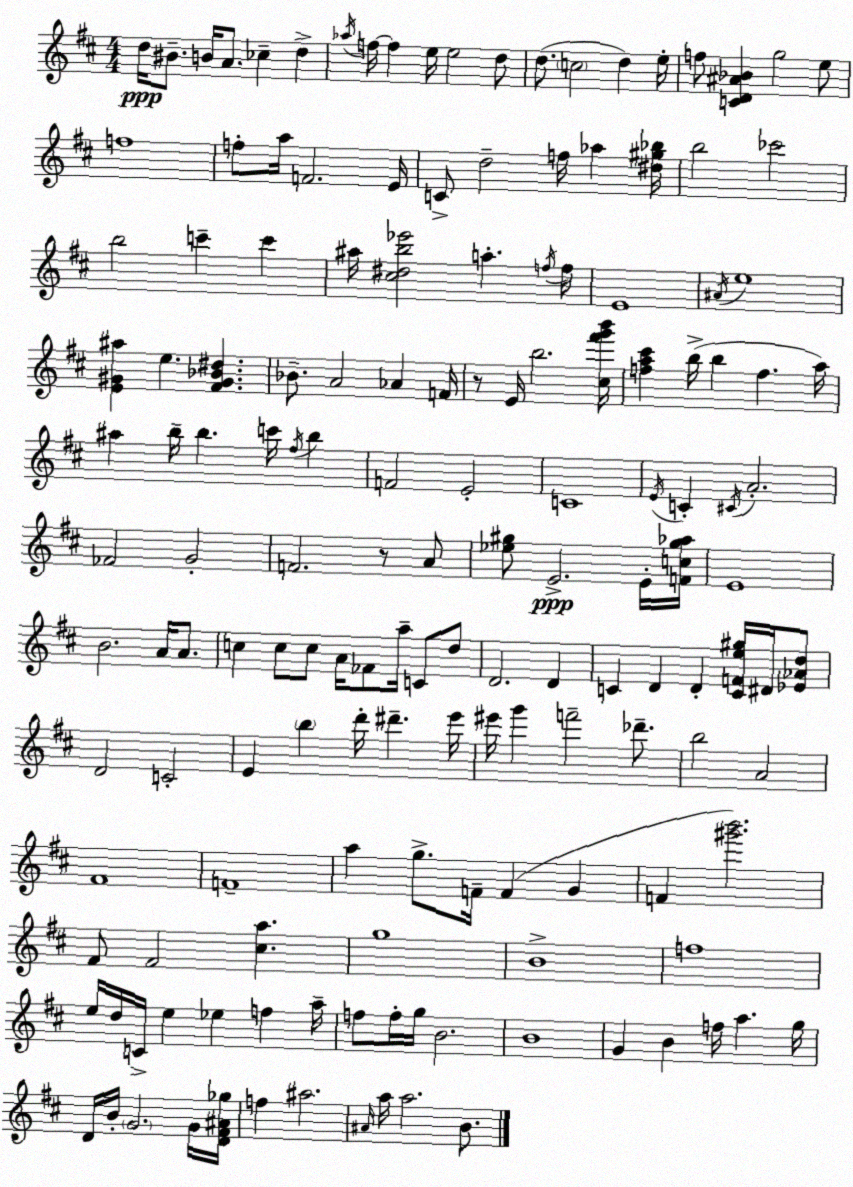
X:1
T:
M:4/4
L:1/8
K:D
!ppp!d/2 !tenuto!^B3/2 =B/2 A3/2 !tenuto!_c2 !accent!d2 | {/_a/2} =f/2- =f2 e/2 e4 d | (d3/2 =c4 d2) .e/2 | =f [=CD^A_B]2 g4 e |
=f8 | .=f a/2 =F6 E/2 | !accent!=C !tenuto!d4 =f/2 _a2 [^d^g_b]/2 | b4 _c'4 |
b4 !tenuto!=c'2 =c'2 | ^a/2 [c^db_e']4 .=a3 {/=f/2} =f/2 | E8 | {/^A/2} e8 |
[E^G^a]2 e3 [F^G_B^d]3 | !tenuto!_B3/2 A4 _A2 =F/2 | z E/2 b6 [cf'g'b']/2 | [=fac']2 (!accent!b/2 b2 =f3 a/2) |
^a2 !tenuto!b/2 b3 =c'/2 {/f/2} b2 | =F4 .E4 | =C8 | {/E/2} .=C2 {/^C/2} .A6 |
_F4 .G4 | =F6 z A | [_e^g] !ppp!!accent!=E6 .=E/2 [=F=c^g_a]/2 | E8 |
B6 A/2 A3/2 | =c2 =c =c A/2 _F !tenuto!a/2 =C d | D6 D2 | =C2 D2 .D2 [=C=Fe^g]/2 ^D/2 [_E_A=d] |
D4 .=C4 | E2 b2 .d'/2 !tenuto!^d'3 e'/2 | ^e'/2 g'2 !tenuto!=f'4 !tenuto!_d'3/2 | b4 A4 |
F8 | !tenuto!=F8 | a2 !accent!g3/2 !tenuto!=F/2 (=F2 G2 | =F2 [^g'b']6) |
F F4 [ca]3 | g8 | !accent!B8 | =f8 |
e/2 d/2 !accent!=C/2 e2 _e2 =f2 !tenuto!a/2 | =f .=f/2 g/2 B6 | B8 | G2 B2 =f/2 a3 g/2 |
D/2 .B/2 G6 G/2 [DF^A_g]/2 | =f2 ^a6 | {^A/2} =a/2 =a6 B3/2 |]